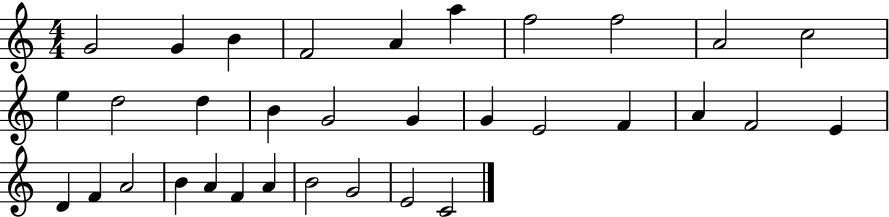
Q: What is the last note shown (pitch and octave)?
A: C4